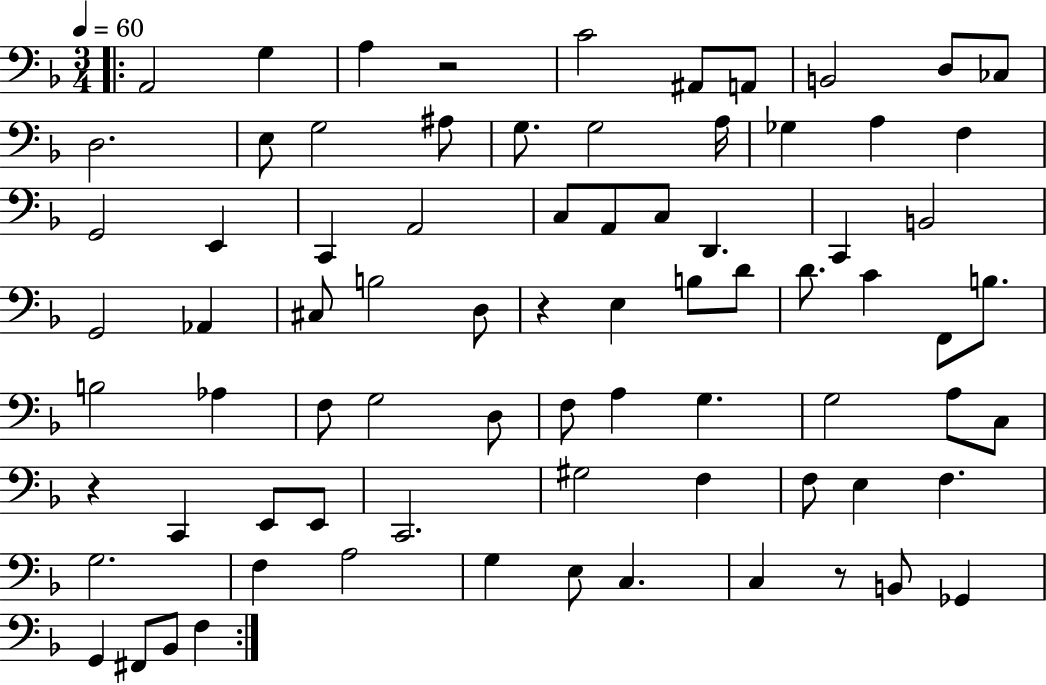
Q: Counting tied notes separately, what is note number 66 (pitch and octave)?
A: E3